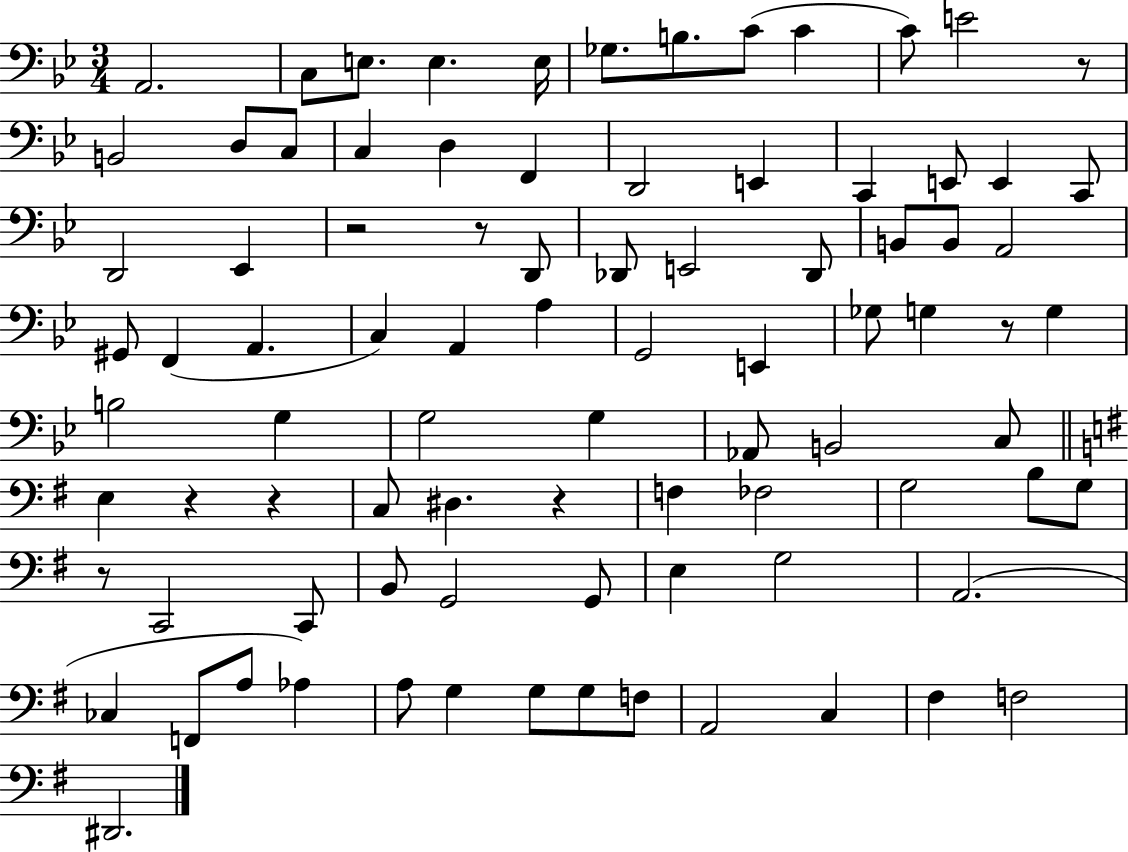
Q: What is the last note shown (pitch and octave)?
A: D#2